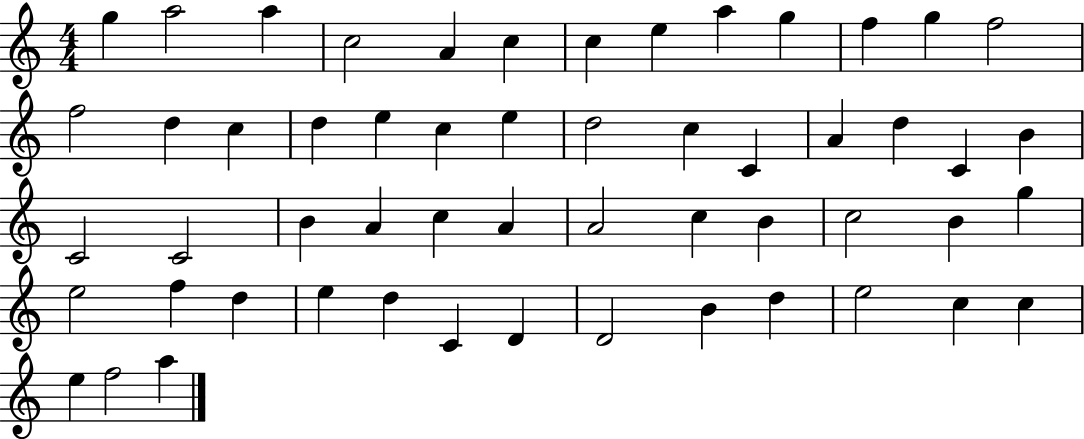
{
  \clef treble
  \numericTimeSignature
  \time 4/4
  \key c \major
  g''4 a''2 a''4 | c''2 a'4 c''4 | c''4 e''4 a''4 g''4 | f''4 g''4 f''2 | \break f''2 d''4 c''4 | d''4 e''4 c''4 e''4 | d''2 c''4 c'4 | a'4 d''4 c'4 b'4 | \break c'2 c'2 | b'4 a'4 c''4 a'4 | a'2 c''4 b'4 | c''2 b'4 g''4 | \break e''2 f''4 d''4 | e''4 d''4 c'4 d'4 | d'2 b'4 d''4 | e''2 c''4 c''4 | \break e''4 f''2 a''4 | \bar "|."
}